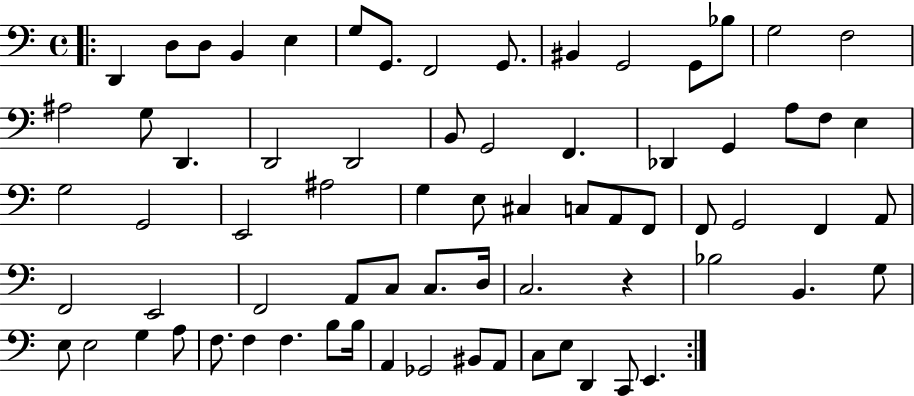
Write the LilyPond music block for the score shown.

{
  \clef bass
  \time 4/4
  \defaultTimeSignature
  \key c \major
  \repeat volta 2 { \bar ".|:" d,4 d8 d8 b,4 e4 | g8 g,8. f,2 g,8. | bis,4 g,2 g,8 bes8 | g2 f2 | \break ais2 g8 d,4. | d,2 d,2 | b,8 g,2 f,4. | des,4 g,4 a8 f8 e4 | \break g2 g,2 | e,2 ais2 | g4 e8 cis4 c8 a,8 f,8 | f,8 g,2 f,4 a,8 | \break f,2 e,2 | f,2 a,8 c8 c8. d16 | c2. r4 | bes2 b,4. g8 | \break e8 e2 g4 a8 | f8. f4 f4. b8 b16 | a,4 ges,2 bis,8 a,8 | c8 e8 d,4 c,8 e,4. | \break }
}